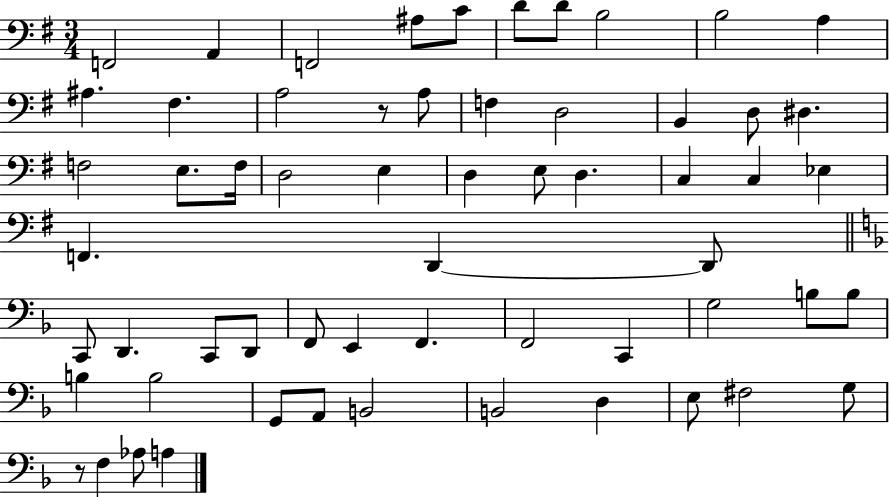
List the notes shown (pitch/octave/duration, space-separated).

F2/h A2/q F2/h A#3/e C4/e D4/e D4/e B3/h B3/h A3/q A#3/q. F#3/q. A3/h R/e A3/e F3/q D3/h B2/q D3/e D#3/q. F3/h E3/e. F3/s D3/h E3/q D3/q E3/e D3/q. C3/q C3/q Eb3/q F2/q. D2/q D2/e C2/e D2/q. C2/e D2/e F2/e E2/q F2/q. F2/h C2/q G3/h B3/e B3/e B3/q B3/h G2/e A2/e B2/h B2/h D3/q E3/e F#3/h G3/e R/e F3/q Ab3/e A3/q